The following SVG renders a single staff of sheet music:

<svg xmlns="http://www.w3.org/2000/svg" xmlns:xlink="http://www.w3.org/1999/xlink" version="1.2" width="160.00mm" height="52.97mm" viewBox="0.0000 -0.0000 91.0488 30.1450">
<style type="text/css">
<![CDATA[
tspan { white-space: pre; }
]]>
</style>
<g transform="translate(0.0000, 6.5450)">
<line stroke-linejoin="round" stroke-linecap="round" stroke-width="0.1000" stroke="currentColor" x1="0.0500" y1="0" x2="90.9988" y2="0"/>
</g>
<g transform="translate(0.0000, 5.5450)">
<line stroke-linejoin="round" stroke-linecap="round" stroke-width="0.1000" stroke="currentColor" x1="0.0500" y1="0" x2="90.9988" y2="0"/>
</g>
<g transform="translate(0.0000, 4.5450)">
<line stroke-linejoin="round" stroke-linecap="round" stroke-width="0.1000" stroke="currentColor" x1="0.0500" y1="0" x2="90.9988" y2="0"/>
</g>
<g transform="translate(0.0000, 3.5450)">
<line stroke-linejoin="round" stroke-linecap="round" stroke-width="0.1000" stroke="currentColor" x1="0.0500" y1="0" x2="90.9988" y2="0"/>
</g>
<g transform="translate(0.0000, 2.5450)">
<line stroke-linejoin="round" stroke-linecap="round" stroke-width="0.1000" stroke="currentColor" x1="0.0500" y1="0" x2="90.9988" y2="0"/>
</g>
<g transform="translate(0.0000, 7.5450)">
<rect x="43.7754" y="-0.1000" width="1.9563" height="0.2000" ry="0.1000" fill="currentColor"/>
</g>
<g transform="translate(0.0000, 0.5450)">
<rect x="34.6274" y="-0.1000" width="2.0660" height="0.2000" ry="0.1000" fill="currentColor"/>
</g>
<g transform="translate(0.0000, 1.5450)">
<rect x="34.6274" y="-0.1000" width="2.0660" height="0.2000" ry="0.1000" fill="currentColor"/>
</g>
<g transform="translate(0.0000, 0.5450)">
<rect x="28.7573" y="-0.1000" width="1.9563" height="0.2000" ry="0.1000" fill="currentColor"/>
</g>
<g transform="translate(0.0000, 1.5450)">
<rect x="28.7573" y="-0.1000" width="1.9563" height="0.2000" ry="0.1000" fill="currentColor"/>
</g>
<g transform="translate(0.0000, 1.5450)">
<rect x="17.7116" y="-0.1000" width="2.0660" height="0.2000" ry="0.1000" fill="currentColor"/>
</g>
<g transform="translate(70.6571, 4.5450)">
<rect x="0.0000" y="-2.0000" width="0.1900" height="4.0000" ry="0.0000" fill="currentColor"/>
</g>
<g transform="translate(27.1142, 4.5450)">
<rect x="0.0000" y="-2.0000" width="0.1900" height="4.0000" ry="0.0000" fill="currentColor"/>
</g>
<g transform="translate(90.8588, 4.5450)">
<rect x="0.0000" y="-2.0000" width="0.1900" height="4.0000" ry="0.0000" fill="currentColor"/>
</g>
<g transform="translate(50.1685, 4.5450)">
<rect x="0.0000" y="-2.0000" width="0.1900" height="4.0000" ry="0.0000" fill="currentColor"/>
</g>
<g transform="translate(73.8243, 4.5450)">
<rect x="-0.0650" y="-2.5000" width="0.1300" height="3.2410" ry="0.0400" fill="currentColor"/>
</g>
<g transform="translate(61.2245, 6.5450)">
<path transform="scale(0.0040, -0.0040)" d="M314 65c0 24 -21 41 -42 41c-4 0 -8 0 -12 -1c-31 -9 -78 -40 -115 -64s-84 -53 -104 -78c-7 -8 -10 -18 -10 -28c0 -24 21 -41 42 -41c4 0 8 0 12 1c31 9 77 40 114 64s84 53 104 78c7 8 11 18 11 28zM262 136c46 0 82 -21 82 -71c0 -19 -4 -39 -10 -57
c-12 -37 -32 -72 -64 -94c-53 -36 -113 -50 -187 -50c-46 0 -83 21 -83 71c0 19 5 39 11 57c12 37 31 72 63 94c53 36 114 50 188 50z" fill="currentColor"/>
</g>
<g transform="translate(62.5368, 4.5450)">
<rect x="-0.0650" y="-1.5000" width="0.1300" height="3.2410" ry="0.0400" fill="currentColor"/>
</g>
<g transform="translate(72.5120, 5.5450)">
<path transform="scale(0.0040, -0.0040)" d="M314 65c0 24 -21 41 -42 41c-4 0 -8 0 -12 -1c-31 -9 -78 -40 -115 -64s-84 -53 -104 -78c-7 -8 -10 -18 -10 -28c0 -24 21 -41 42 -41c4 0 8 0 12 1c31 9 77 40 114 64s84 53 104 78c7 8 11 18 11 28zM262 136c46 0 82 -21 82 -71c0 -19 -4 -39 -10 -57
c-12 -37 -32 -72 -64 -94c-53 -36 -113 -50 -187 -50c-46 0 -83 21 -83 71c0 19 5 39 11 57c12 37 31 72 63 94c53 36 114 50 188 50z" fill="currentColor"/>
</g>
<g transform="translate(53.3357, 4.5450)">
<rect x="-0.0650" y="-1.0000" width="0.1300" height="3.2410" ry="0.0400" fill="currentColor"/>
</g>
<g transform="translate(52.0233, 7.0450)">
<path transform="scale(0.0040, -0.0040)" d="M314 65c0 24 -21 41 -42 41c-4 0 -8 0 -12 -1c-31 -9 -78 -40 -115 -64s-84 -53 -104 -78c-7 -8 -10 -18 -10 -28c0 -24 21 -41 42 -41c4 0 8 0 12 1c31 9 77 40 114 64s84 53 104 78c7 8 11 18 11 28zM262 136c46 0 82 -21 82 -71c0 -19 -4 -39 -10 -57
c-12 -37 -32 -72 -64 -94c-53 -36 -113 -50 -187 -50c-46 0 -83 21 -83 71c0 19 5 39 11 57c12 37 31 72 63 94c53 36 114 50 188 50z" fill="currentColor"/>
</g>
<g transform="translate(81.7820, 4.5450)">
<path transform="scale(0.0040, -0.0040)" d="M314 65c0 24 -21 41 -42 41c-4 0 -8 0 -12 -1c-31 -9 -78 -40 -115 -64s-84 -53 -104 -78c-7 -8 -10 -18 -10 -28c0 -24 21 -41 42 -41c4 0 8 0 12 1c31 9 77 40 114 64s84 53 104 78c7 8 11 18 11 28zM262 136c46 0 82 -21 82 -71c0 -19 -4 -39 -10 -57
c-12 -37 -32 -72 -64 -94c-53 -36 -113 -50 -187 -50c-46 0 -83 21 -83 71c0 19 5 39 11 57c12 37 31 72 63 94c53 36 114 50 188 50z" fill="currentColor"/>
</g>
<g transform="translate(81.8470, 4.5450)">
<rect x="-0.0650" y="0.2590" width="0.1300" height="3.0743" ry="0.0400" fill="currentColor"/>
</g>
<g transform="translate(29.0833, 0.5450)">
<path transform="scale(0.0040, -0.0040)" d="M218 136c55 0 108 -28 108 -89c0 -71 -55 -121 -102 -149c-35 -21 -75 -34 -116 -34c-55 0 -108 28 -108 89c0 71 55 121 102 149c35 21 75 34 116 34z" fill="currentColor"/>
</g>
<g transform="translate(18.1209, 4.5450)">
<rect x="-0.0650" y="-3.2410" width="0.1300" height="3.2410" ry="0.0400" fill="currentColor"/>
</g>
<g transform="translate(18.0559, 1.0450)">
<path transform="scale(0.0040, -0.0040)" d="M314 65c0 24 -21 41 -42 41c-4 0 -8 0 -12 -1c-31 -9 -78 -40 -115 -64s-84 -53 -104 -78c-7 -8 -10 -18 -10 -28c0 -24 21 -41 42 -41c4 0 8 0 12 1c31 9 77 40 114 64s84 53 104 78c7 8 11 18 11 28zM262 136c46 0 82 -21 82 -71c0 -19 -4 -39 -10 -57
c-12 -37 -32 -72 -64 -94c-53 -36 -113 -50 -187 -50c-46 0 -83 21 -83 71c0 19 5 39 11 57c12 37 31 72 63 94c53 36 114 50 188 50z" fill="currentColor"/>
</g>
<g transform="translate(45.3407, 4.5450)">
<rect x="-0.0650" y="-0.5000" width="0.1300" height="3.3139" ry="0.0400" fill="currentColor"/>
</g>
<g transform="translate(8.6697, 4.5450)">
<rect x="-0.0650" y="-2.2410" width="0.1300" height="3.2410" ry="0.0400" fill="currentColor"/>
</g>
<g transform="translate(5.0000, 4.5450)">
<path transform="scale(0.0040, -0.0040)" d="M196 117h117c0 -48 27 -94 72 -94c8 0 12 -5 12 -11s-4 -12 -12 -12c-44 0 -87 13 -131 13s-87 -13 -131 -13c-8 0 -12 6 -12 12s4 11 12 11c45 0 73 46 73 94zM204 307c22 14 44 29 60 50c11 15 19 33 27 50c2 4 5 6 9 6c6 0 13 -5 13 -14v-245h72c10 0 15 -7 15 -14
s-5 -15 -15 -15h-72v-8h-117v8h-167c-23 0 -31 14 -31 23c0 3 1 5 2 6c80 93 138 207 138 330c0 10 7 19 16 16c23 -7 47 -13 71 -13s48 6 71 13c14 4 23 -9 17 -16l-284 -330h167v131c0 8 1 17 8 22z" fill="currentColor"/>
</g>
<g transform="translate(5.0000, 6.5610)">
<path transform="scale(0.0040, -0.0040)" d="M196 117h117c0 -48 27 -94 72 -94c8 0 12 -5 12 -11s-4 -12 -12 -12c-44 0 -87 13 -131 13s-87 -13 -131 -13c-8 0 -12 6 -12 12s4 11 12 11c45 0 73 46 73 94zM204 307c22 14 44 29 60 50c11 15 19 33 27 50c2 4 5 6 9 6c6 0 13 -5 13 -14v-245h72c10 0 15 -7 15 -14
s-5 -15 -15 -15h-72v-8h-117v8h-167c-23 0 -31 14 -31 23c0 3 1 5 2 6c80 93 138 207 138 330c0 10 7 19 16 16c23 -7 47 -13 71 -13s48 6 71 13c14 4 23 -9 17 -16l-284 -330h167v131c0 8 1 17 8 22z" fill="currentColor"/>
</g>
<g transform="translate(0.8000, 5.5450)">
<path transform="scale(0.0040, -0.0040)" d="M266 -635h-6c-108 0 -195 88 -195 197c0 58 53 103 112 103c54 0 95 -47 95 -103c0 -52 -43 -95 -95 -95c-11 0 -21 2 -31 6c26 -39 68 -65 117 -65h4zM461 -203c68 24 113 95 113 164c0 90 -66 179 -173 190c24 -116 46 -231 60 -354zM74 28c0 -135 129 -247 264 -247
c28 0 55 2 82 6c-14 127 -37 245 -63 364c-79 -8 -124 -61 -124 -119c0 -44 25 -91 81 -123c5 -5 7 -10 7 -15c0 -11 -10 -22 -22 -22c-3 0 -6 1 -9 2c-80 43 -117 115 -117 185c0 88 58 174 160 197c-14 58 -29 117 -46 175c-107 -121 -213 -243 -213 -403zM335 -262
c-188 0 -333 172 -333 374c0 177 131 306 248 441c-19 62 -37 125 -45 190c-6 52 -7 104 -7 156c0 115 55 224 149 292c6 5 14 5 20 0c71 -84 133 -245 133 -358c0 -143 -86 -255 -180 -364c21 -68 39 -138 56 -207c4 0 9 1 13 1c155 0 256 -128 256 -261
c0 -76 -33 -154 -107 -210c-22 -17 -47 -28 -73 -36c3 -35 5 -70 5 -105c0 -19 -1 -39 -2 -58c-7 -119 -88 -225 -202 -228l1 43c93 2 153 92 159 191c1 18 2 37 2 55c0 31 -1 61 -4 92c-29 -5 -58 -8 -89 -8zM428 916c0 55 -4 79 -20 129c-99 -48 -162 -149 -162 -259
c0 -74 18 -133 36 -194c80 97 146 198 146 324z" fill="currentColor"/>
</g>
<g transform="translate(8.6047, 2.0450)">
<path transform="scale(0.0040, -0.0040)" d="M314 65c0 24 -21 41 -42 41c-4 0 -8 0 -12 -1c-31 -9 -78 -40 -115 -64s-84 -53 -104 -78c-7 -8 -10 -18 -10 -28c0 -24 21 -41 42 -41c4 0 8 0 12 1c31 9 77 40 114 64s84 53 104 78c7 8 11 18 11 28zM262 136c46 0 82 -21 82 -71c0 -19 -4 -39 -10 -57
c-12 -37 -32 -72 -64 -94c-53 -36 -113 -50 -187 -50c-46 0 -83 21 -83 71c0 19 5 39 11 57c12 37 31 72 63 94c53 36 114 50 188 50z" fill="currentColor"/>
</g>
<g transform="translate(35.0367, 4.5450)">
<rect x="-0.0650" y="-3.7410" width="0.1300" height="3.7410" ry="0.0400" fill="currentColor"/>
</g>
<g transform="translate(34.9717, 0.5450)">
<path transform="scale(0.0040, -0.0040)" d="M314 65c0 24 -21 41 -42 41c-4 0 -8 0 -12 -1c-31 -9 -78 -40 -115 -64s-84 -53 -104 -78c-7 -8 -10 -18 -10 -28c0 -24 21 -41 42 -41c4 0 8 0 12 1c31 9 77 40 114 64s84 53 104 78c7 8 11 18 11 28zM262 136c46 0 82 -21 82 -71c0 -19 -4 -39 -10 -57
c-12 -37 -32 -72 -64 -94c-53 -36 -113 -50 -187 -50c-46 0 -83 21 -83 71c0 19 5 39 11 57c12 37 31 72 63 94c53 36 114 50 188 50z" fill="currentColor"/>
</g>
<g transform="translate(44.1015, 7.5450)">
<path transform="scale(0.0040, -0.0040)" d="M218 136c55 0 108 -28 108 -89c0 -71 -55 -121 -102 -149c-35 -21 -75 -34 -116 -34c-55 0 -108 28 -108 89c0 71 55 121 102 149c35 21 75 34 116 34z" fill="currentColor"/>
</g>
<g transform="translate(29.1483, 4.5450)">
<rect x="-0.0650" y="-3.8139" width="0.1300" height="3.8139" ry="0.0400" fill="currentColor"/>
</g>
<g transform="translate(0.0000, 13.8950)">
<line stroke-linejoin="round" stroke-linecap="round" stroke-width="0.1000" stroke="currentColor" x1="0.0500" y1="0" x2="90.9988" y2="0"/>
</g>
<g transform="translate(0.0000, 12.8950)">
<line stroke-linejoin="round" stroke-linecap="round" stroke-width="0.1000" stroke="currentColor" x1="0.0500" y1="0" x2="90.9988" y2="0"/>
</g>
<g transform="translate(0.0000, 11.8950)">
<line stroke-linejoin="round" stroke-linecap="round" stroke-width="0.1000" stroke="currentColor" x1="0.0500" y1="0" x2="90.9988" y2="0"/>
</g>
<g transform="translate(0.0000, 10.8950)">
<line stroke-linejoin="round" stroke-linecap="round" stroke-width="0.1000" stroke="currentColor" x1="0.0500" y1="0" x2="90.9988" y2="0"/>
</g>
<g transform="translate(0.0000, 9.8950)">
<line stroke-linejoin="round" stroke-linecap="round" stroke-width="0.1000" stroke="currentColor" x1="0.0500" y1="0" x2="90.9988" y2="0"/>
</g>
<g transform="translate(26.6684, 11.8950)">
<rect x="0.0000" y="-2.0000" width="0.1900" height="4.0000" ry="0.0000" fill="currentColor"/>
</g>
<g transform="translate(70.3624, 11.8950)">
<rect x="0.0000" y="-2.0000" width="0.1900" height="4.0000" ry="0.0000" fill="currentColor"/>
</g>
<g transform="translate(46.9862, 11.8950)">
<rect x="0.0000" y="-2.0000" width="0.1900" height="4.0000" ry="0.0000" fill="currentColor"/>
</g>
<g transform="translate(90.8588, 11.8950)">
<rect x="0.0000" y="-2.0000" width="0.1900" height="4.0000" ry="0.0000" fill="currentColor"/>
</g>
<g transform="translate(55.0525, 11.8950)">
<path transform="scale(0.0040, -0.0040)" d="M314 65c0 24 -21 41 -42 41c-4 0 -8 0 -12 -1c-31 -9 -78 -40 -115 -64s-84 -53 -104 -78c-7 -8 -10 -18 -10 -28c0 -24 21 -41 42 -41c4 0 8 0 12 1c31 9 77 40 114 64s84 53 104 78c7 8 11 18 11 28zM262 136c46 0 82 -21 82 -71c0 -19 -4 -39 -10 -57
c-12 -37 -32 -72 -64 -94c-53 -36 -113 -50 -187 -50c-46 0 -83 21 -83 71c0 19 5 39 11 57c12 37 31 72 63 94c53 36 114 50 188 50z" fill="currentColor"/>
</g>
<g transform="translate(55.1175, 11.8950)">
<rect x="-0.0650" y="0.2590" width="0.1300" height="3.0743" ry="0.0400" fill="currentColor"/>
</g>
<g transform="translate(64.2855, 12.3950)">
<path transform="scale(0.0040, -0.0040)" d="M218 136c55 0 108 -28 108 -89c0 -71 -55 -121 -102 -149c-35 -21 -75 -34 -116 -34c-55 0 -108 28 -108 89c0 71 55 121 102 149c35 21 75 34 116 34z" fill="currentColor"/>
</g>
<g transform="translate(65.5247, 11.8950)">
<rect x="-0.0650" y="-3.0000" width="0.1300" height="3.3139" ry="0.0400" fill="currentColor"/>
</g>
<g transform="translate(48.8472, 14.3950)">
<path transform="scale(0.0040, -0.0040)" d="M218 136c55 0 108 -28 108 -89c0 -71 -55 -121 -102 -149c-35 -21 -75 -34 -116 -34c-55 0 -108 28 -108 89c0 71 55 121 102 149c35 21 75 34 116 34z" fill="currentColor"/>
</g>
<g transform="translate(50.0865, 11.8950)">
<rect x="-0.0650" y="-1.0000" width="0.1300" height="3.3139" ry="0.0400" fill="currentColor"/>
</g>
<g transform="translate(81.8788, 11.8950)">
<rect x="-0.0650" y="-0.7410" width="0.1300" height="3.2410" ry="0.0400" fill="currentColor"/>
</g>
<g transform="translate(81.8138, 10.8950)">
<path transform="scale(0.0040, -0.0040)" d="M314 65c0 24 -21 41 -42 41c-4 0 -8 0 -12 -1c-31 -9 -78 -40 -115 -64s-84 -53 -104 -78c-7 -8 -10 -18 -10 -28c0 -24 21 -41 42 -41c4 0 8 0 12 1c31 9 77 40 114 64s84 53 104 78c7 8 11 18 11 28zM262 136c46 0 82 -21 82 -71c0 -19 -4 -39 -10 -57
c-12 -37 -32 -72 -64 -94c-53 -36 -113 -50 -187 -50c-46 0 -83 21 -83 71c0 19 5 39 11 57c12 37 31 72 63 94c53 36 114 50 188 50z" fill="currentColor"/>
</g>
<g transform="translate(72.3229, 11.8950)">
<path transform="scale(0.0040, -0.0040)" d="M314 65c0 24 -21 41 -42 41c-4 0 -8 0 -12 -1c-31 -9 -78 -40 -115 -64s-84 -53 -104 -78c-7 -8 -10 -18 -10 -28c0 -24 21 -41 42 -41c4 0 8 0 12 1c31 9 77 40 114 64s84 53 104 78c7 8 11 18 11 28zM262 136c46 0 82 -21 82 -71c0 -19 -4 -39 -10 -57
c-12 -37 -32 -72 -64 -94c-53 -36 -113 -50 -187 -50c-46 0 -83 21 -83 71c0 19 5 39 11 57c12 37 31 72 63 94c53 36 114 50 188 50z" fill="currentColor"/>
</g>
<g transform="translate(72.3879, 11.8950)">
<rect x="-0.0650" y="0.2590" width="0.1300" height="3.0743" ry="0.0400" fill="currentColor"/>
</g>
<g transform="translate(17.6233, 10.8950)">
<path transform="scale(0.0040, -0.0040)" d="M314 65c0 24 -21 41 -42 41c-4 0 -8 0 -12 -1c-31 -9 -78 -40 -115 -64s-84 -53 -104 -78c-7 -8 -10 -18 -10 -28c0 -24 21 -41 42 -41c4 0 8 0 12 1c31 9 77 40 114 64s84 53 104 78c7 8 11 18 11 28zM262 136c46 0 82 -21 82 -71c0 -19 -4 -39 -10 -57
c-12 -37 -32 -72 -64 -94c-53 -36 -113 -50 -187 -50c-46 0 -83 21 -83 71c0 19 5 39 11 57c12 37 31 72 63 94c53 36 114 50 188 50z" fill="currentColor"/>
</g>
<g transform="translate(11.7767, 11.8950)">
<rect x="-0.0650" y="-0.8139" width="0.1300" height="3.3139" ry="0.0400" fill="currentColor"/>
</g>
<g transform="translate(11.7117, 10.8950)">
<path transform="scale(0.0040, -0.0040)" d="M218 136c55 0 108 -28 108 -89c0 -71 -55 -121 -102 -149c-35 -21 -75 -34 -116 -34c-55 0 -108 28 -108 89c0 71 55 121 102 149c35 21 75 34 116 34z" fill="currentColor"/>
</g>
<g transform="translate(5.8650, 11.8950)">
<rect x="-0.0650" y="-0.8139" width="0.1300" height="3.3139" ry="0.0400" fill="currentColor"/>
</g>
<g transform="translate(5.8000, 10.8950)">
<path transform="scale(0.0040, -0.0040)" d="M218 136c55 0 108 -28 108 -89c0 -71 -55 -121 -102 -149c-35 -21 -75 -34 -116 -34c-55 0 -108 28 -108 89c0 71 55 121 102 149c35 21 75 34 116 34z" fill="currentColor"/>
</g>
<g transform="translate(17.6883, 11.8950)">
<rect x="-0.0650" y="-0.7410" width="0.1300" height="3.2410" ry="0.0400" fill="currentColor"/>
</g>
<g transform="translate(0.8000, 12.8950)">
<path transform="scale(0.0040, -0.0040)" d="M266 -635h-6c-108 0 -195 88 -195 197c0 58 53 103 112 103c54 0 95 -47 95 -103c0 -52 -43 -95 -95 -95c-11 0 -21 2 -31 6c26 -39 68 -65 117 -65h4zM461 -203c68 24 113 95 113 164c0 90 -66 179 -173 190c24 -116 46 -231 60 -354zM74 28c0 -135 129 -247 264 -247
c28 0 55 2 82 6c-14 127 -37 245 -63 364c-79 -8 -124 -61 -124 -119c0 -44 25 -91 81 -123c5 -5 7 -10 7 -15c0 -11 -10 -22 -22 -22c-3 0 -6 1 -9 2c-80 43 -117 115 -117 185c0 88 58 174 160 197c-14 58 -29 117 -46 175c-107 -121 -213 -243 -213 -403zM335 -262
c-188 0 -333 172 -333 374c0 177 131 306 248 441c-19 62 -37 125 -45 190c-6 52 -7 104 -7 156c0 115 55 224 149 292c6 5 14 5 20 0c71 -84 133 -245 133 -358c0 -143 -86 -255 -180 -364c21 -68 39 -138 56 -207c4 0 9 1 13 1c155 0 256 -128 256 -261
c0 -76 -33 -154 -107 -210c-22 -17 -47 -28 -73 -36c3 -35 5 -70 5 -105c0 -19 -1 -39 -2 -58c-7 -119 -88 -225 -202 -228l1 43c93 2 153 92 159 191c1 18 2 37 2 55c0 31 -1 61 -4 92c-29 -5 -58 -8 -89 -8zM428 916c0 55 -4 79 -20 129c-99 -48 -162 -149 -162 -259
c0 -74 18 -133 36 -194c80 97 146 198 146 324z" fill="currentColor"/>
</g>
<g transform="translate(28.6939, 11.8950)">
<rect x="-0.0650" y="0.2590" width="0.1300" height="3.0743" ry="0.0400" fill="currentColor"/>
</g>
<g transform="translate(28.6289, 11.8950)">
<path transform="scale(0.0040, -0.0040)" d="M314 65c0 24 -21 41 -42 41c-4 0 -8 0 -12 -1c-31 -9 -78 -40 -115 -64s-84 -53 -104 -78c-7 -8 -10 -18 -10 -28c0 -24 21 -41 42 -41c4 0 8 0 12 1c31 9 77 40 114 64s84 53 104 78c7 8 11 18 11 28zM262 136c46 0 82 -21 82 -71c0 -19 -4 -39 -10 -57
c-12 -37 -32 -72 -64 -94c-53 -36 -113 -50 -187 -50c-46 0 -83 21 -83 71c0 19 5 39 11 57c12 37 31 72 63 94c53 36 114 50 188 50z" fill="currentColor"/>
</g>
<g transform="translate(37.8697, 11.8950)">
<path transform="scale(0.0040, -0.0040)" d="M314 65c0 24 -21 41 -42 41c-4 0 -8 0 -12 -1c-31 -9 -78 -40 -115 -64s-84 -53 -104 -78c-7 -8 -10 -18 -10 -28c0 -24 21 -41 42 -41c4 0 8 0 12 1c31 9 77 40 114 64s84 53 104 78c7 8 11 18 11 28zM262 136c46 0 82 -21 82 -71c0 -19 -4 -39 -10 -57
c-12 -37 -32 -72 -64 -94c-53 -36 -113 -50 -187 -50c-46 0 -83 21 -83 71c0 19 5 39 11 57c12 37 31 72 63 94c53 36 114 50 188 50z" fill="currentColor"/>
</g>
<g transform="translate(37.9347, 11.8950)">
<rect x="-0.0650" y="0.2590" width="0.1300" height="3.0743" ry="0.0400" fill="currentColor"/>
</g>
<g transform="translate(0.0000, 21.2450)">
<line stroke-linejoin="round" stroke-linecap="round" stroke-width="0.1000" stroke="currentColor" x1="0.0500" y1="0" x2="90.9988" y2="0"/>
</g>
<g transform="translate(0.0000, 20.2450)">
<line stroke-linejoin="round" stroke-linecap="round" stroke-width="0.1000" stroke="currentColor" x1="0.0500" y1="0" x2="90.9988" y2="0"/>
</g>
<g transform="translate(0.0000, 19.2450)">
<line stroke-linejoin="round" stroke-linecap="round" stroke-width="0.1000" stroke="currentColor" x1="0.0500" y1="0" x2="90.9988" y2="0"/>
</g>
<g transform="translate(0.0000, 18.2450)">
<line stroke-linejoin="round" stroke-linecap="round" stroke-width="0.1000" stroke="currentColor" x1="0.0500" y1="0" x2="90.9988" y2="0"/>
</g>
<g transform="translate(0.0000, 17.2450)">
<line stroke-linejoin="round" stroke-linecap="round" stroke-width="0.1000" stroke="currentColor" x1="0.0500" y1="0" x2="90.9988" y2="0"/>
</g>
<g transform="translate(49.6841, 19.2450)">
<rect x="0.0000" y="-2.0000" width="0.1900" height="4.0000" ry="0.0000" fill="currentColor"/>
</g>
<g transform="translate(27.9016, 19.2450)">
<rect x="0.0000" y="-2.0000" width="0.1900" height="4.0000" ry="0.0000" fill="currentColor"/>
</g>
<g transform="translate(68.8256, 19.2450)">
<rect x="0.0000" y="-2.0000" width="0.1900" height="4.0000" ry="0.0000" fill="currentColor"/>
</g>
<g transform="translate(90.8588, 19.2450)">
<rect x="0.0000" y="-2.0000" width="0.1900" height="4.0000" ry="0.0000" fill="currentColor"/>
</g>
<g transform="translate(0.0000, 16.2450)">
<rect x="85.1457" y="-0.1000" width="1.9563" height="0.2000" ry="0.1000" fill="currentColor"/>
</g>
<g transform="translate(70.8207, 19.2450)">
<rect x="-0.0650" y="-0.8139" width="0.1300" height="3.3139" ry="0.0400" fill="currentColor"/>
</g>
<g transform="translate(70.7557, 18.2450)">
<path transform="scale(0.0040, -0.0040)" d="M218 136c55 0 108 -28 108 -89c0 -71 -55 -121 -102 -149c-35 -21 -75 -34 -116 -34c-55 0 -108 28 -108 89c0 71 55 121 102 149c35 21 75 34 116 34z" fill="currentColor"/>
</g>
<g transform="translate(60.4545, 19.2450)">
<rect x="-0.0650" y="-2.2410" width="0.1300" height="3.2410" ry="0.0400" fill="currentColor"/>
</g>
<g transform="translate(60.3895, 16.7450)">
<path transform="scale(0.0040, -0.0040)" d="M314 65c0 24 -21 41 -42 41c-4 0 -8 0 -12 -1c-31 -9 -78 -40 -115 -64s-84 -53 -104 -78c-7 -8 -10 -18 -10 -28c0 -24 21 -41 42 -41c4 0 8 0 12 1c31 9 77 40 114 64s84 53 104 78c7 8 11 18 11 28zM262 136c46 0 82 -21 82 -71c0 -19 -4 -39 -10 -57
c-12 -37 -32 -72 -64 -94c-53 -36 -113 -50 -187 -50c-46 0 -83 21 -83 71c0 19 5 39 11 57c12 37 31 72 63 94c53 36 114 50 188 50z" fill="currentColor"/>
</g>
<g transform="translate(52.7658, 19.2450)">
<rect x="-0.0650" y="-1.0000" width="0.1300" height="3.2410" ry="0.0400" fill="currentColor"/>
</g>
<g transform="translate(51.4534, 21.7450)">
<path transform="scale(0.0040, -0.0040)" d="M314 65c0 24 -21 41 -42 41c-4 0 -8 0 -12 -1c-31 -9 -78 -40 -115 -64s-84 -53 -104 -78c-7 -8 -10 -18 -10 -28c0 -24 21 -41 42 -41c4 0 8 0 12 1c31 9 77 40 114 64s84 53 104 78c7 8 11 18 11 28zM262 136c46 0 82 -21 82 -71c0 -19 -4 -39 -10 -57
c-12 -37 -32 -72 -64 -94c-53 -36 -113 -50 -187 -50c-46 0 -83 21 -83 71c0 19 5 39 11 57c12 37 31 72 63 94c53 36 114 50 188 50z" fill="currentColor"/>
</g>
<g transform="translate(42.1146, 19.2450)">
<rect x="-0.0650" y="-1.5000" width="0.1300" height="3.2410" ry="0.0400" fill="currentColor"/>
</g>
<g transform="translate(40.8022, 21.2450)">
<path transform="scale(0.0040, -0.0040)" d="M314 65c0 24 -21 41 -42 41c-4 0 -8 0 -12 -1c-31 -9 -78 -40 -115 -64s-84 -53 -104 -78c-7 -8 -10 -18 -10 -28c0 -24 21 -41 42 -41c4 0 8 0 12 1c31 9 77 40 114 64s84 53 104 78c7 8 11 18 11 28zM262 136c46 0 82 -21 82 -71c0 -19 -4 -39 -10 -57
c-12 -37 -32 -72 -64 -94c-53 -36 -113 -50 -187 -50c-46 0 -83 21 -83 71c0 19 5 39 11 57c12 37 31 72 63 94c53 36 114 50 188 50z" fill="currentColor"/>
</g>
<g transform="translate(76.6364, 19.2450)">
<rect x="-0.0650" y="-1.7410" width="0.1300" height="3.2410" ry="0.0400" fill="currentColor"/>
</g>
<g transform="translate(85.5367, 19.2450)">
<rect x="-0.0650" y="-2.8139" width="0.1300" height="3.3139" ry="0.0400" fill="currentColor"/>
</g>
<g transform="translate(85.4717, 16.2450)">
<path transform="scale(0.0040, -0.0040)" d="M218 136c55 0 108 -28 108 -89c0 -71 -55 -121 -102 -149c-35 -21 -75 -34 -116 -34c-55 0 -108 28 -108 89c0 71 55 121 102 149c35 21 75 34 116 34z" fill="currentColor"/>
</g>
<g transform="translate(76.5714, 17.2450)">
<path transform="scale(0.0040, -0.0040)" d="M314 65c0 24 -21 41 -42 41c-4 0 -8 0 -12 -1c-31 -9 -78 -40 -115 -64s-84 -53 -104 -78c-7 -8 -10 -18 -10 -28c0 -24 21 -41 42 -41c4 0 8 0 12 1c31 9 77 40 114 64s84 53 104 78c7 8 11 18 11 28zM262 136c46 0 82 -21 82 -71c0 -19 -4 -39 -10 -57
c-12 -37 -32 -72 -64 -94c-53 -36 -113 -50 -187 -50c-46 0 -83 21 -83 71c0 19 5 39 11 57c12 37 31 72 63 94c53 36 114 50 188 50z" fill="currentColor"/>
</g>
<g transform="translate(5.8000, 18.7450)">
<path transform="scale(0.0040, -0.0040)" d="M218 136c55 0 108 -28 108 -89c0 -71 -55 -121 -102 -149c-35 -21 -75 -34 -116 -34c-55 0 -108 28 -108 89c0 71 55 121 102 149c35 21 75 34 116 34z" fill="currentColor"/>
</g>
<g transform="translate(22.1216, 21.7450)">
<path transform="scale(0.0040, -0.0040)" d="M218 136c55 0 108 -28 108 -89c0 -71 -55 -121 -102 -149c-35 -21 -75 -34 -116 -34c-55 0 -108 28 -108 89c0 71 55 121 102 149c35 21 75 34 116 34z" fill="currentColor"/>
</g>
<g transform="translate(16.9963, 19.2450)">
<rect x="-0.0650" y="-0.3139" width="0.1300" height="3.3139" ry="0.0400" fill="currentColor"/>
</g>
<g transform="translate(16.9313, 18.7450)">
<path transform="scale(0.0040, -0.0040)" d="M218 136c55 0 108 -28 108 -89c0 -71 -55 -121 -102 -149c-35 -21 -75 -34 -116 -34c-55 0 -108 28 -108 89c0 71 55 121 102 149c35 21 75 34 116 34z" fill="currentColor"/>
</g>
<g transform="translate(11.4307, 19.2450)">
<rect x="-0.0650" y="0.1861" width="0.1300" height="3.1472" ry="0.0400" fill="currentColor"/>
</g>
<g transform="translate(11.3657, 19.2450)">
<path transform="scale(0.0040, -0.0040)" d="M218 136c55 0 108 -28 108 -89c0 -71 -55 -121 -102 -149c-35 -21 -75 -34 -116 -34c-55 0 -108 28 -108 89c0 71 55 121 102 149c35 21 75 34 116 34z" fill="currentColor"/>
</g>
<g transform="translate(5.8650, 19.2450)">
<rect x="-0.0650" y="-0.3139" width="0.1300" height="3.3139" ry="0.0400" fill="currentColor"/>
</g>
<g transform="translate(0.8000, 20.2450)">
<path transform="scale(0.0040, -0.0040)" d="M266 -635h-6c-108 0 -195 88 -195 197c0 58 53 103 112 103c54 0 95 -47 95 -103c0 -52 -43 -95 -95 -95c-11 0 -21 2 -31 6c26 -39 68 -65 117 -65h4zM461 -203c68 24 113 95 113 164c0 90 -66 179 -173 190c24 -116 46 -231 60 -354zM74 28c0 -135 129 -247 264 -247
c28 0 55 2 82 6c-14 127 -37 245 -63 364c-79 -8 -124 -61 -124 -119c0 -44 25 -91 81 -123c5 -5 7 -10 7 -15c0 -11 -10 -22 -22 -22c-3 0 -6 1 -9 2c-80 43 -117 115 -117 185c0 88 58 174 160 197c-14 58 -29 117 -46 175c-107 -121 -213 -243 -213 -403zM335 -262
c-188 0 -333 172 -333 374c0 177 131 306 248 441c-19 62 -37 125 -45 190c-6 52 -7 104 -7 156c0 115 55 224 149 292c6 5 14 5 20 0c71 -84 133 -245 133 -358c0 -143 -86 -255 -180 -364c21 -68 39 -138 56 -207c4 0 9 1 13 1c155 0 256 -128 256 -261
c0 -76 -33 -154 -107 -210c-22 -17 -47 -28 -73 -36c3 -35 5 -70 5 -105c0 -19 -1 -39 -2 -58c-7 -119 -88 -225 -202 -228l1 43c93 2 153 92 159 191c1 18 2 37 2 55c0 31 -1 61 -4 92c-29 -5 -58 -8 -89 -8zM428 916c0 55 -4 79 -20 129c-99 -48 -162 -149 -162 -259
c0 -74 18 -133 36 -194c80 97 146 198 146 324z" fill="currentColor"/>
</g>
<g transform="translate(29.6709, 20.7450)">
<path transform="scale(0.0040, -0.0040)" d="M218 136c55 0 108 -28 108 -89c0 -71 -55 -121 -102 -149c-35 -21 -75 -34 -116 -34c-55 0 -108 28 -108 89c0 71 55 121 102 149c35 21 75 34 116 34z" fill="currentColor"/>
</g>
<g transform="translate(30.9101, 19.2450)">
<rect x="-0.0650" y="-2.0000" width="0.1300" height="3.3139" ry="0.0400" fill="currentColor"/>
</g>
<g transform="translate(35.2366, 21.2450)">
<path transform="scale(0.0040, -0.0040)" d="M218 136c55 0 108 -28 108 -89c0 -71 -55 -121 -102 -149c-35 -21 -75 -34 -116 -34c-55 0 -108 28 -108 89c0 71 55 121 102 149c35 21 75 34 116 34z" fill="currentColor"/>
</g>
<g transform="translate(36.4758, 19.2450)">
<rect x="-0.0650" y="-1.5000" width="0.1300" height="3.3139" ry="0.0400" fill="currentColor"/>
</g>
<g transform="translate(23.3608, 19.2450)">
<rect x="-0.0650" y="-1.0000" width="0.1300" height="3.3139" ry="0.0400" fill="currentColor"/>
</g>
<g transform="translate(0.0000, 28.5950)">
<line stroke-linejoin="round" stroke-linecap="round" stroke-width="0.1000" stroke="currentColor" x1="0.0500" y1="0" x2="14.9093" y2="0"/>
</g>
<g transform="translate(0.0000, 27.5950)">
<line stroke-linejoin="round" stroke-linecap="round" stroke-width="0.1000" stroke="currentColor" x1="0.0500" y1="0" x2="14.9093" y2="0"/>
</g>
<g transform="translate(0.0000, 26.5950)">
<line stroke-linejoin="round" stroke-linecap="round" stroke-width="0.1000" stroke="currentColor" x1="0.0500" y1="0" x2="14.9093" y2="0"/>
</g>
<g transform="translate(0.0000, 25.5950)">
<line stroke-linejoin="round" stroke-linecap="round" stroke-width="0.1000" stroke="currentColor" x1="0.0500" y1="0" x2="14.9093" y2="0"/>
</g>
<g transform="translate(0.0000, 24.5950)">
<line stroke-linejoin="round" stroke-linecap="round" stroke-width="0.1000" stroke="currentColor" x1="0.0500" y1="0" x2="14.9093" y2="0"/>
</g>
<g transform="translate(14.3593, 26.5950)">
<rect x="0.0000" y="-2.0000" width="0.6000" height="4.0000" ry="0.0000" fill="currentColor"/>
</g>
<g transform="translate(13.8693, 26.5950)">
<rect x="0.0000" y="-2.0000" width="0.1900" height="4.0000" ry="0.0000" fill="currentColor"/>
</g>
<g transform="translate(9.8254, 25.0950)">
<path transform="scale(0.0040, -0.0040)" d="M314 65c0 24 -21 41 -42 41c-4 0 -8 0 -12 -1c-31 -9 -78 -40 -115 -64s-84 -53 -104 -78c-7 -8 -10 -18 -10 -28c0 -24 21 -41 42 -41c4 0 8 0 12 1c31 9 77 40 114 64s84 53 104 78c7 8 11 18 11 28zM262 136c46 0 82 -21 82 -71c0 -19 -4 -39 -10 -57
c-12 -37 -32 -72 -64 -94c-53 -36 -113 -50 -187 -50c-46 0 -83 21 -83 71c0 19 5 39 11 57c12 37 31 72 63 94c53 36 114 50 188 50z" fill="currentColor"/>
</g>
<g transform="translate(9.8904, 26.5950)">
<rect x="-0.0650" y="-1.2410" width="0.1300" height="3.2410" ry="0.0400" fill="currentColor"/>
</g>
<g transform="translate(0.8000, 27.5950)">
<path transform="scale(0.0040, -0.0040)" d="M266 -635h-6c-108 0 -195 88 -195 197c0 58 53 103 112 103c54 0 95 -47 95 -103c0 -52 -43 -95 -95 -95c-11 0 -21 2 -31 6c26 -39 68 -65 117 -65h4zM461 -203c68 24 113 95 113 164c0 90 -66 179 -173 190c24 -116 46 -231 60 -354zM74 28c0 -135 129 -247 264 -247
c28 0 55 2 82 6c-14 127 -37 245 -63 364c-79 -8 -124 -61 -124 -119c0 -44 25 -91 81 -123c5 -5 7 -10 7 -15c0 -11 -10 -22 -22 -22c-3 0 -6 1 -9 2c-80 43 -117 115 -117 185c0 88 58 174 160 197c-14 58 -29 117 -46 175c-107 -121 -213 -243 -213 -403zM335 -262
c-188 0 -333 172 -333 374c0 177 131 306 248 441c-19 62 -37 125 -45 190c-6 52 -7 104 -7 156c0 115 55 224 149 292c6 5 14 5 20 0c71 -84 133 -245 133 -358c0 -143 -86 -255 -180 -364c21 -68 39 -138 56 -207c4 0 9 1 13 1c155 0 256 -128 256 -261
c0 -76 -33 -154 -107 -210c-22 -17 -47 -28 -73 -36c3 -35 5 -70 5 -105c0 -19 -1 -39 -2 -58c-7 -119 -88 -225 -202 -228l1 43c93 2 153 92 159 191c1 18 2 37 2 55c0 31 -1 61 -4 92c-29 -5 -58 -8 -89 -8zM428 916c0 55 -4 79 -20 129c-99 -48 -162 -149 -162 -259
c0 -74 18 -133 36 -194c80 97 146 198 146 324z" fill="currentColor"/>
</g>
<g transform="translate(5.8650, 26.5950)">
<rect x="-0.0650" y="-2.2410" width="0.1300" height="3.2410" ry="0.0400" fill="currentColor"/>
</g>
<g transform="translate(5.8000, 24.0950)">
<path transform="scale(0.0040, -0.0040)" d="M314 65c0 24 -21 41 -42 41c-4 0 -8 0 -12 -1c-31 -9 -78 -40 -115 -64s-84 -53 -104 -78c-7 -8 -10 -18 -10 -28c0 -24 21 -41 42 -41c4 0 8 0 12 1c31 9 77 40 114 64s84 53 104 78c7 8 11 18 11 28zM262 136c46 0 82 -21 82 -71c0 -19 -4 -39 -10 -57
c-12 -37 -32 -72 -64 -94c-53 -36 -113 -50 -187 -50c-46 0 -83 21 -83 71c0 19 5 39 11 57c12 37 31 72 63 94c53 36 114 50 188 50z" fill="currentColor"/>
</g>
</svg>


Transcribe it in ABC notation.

X:1
T:
M:4/4
L:1/8
K:C
g4 b4 | c'2 c'4 C2 | D4 E4 | G4 B4 |
d2 d2 d4 | B4 B4 | D2 B4 A2 | B4 d4 |
c2 B2 c2 D2 | F2 E2 E4 | D4 g4 | d2 f4 a2 |
g4 e4 |]